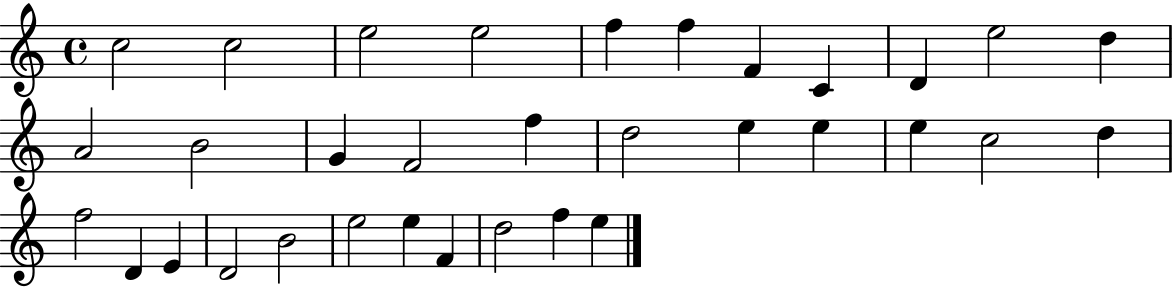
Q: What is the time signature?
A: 4/4